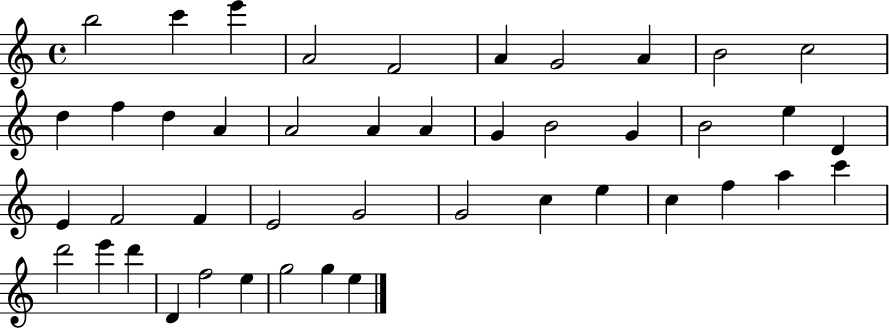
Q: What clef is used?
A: treble